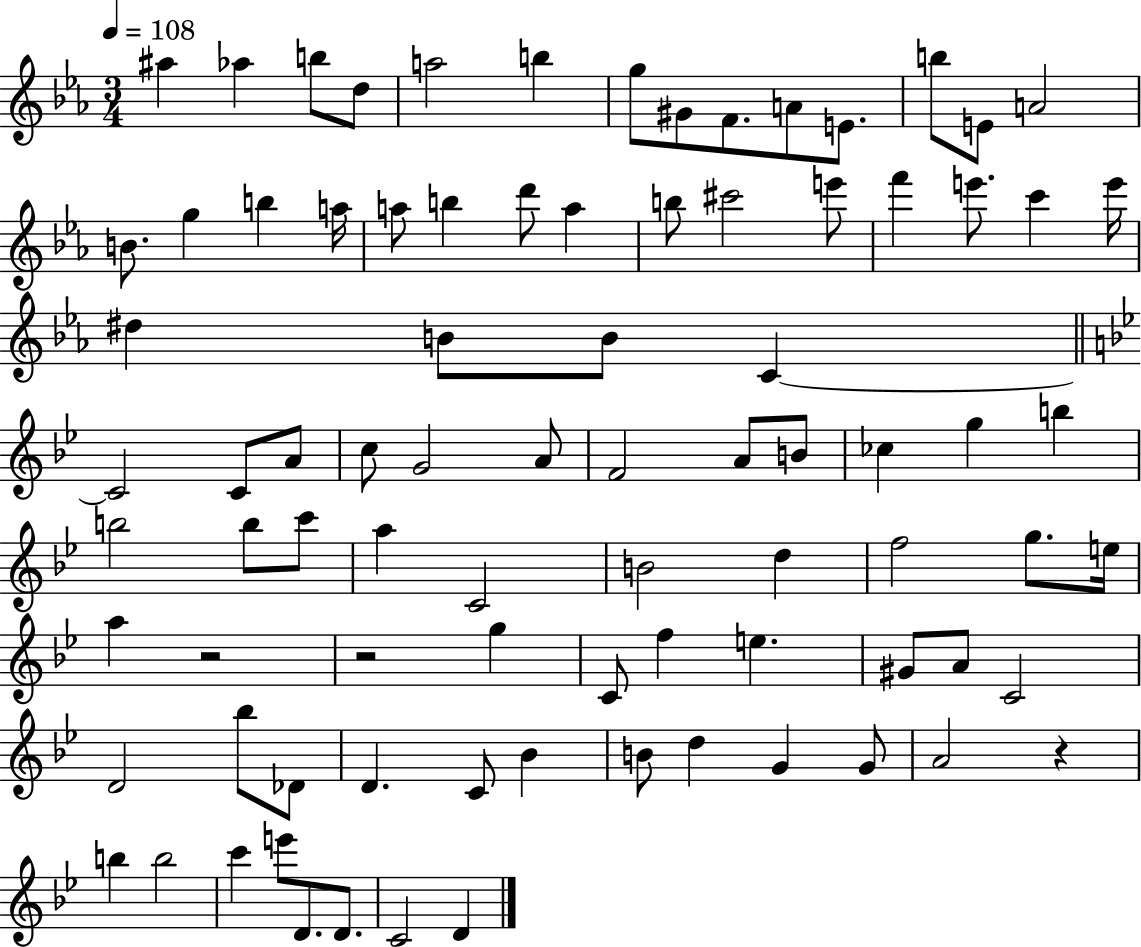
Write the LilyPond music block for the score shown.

{
  \clef treble
  \numericTimeSignature
  \time 3/4
  \key ees \major
  \tempo 4 = 108
  ais''4 aes''4 b''8 d''8 | a''2 b''4 | g''8 gis'8 f'8. a'8 e'8. | b''8 e'8 a'2 | \break b'8. g''4 b''4 a''16 | a''8 b''4 d'''8 a''4 | b''8 cis'''2 e'''8 | f'''4 e'''8. c'''4 e'''16 | \break dis''4 b'8 b'8 c'4~ | \bar "||" \break \key bes \major c'2 c'8 a'8 | c''8 g'2 a'8 | f'2 a'8 b'8 | ces''4 g''4 b''4 | \break b''2 b''8 c'''8 | a''4 c'2 | b'2 d''4 | f''2 g''8. e''16 | \break a''4 r2 | r2 g''4 | c'8 f''4 e''4. | gis'8 a'8 c'2 | \break d'2 bes''8 des'8 | d'4. c'8 bes'4 | b'8 d''4 g'4 g'8 | a'2 r4 | \break b''4 b''2 | c'''4 e'''8 d'8. d'8. | c'2 d'4 | \bar "|."
}